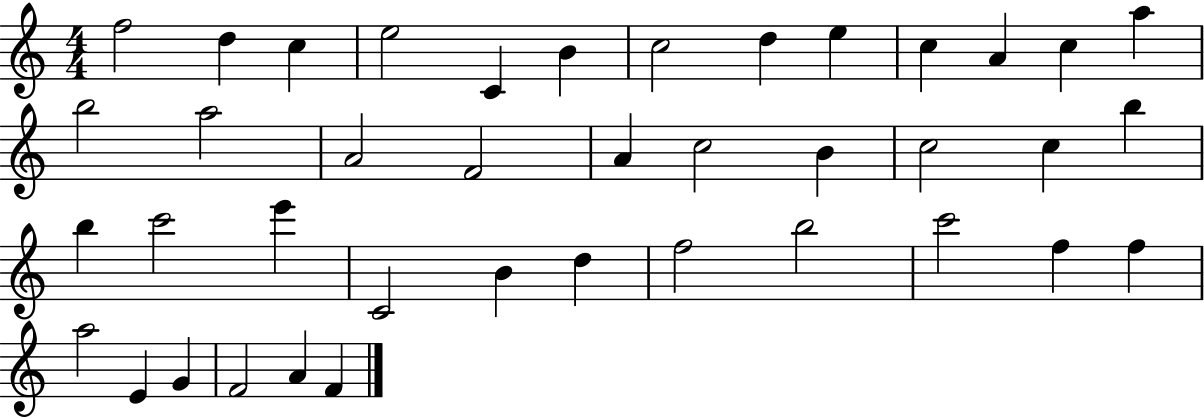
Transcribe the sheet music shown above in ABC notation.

X:1
T:
M:4/4
L:1/8
K:C
f4 d2 c2 | e4 C2 B2 | c4 d2 e2 | c2 A2 c2 a2 |
b4 a4 | A4 F4 | A2 c4 B2 | c4 c2 b2 |
b2 c'4 e'2 | C4 B2 d2 | f4 b4 | c'4 f2 f2 |
a4 E2 G2 | F4 A2 F2 |]